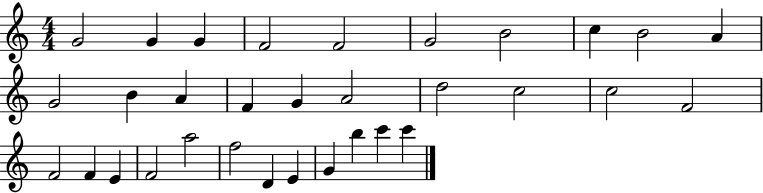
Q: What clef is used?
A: treble